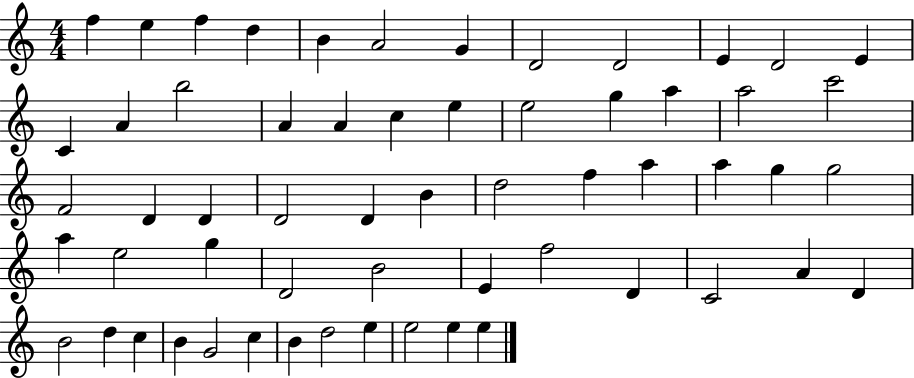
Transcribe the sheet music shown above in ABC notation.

X:1
T:
M:4/4
L:1/8
K:C
f2 e2 f2 d2 | B2 A4 G2 | D4 D4 | E2 D4 E2 |
C2 A2 b4 | A2 A2 c2 e2 | e4 g2 a2 | a4 c'4 |
F4 D2 D2 | D4 D2 B2 | d4 f2 a2 | a2 g2 g4 |
a2 e4 g2 | D4 B4 | E2 f4 D2 | C4 A2 D2 |
B4 d2 c2 | B2 G4 c2 | B2 d4 e2 | e4 e2 e2 |]